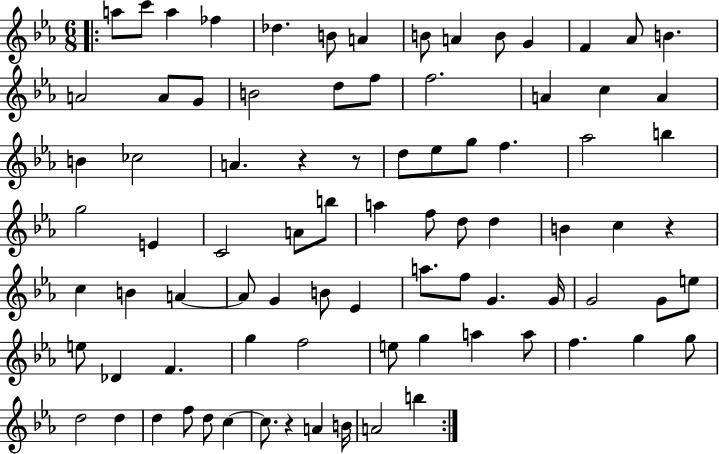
A5/e C6/e A5/q Fb5/q Db5/q. B4/e A4/q B4/e A4/q B4/e G4/q F4/q Ab4/e B4/q. A4/h A4/e G4/e B4/h D5/e F5/e F5/h. A4/q C5/q A4/q B4/q Cb5/h A4/q. R/q R/e D5/e Eb5/e G5/e F5/q. Ab5/h B5/q G5/h E4/q C4/h A4/e B5/e A5/q F5/e D5/e D5/q B4/q C5/q R/q C5/q B4/q A4/q A4/e G4/q B4/e Eb4/q A5/e. F5/e G4/q. G4/s G4/h G4/e E5/e E5/e Db4/q F4/q. G5/q F5/h E5/e G5/q A5/q A5/e F5/q. G5/q G5/e D5/h D5/q D5/q F5/e D5/e C5/q C5/e. R/q A4/q B4/s A4/h B5/q